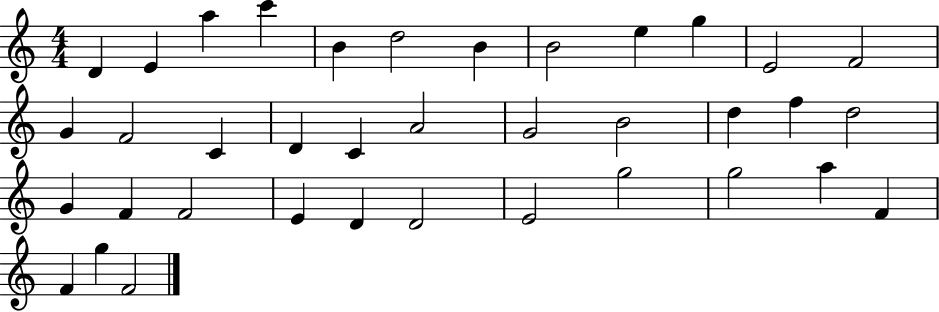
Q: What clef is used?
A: treble